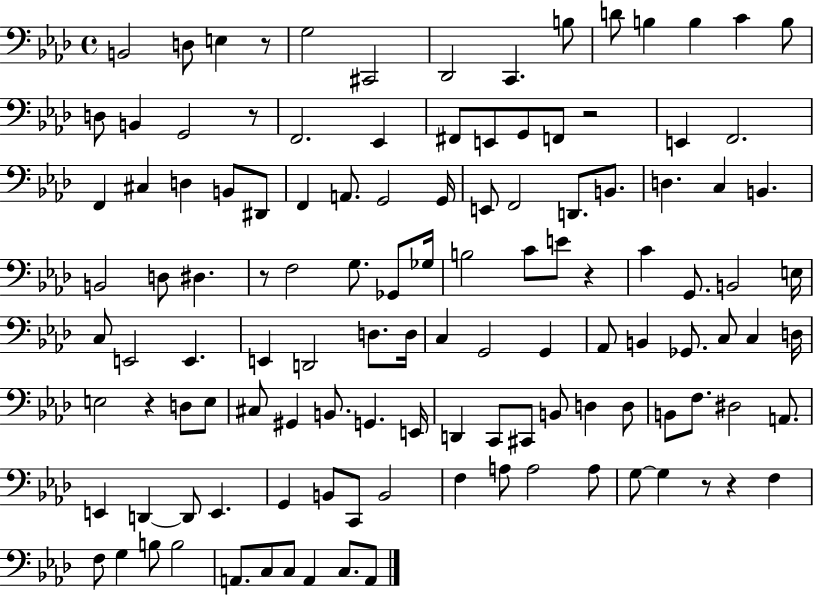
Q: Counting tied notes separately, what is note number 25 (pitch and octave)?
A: F2